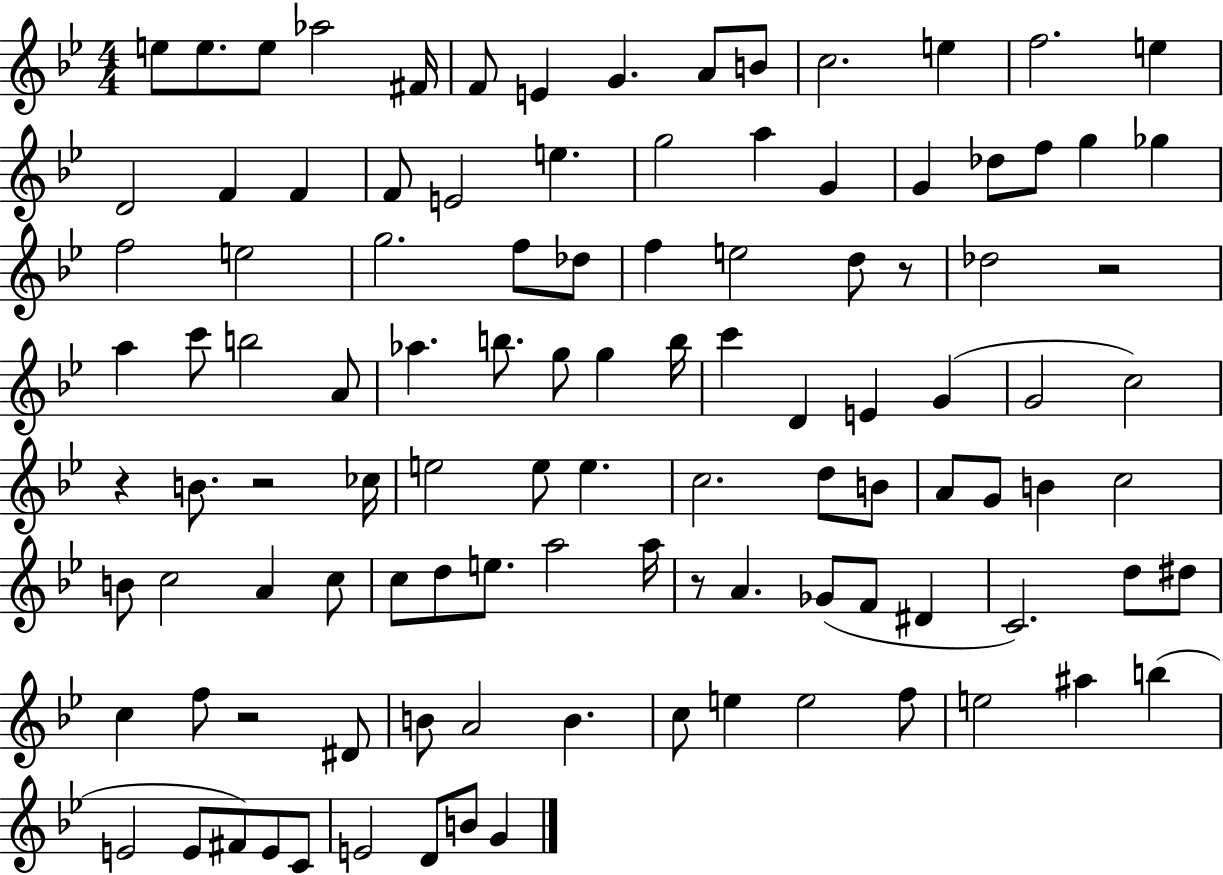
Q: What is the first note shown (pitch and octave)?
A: E5